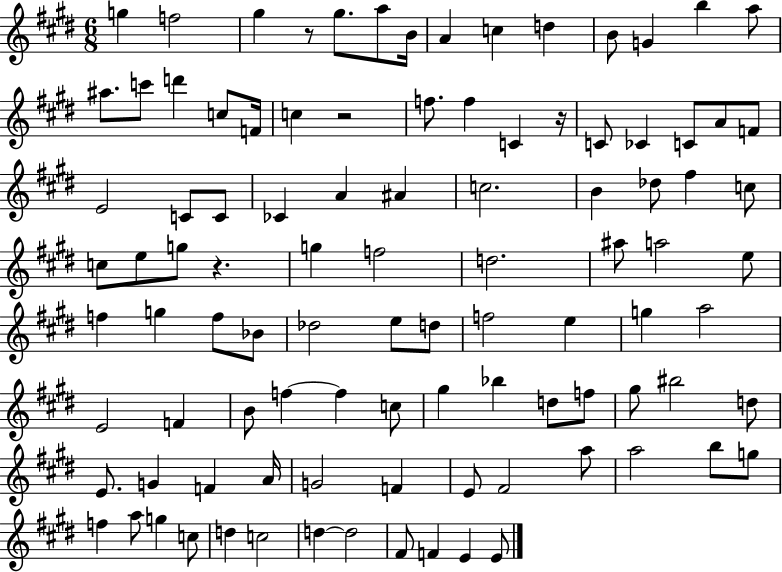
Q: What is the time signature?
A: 6/8